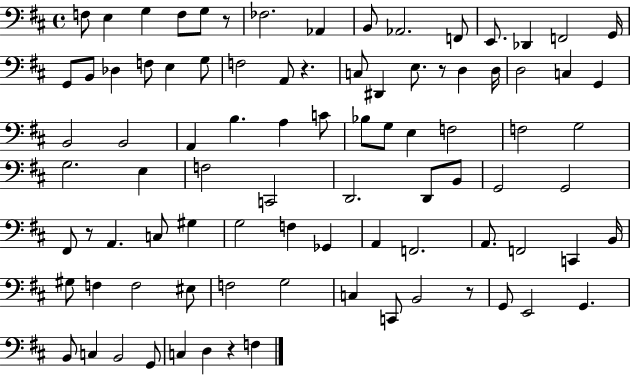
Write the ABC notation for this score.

X:1
T:
M:C
L:1/8
K:D clef=bass
=F, E,2 G,2 =F, G, z | _F,6 _A,,2 | B,, _A,,6 =F,, | E,,3/2 _D,,2 =F,,4 G,,/2 |
G,, B,, _D,2 =F, E,2 G, | =F,4 A,, z3 | =C, ^D,,2 E,3/2 z =D,2 =D,/2 | D,4 =C,2 G,,2 |
B,,4 B,,4 | A,,2 B,3 A,2 =C | _B, G, E,2 =F,4 | =F,4 G,4 |
G,6 E,2 | =F,4 =C,,4 | D,,6 D,, B,, | G,,4 G,,4 |
F,, z A,,3 =C, ^G,2 | G,4 =F,2 _G,,2 | A,,2 =F,,6 | A,,3/2 =F,,4 =C,,2 B,,/2 |
^G, =F,2 =F,4 ^E, | =F,4 G,4 | =C,2 =C,, B,,4 z | G,, E,,4 G,,3 |
B,, =C,2 B,,4 G,, | =C,2 D,2 z2 =F,2 |]